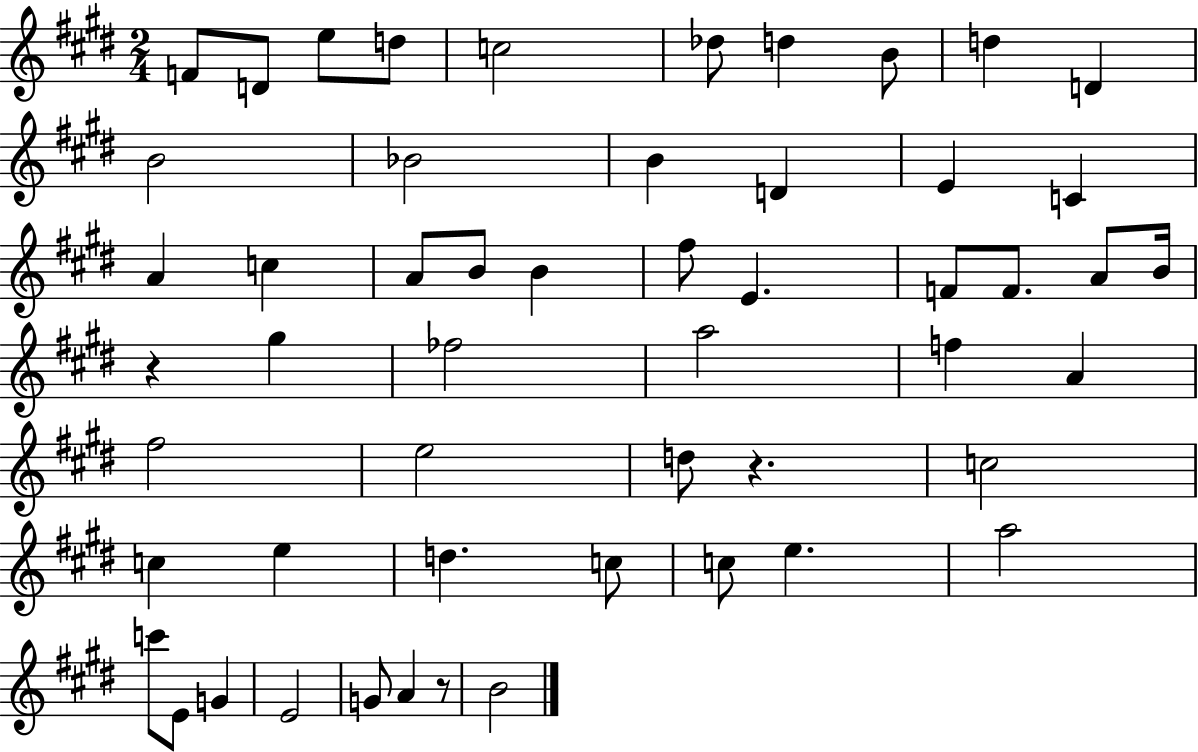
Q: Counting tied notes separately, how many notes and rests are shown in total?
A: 53